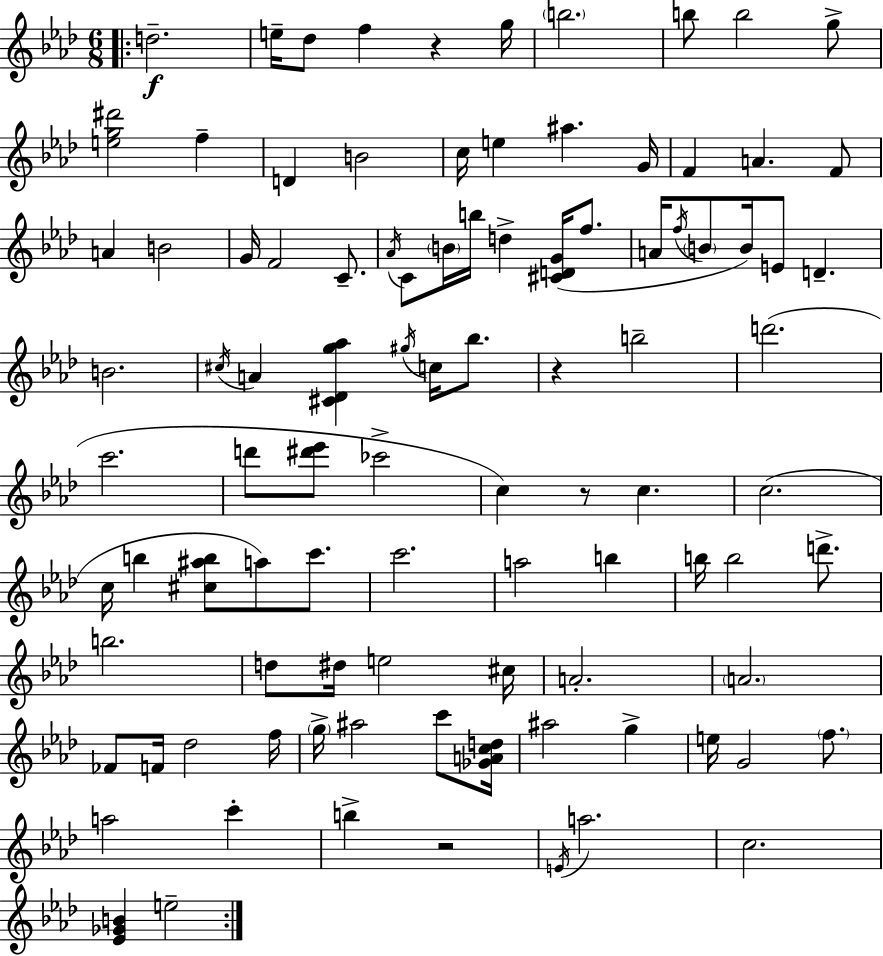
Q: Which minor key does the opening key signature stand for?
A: F minor